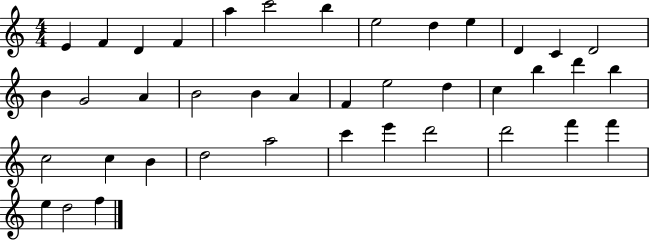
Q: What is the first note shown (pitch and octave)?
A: E4